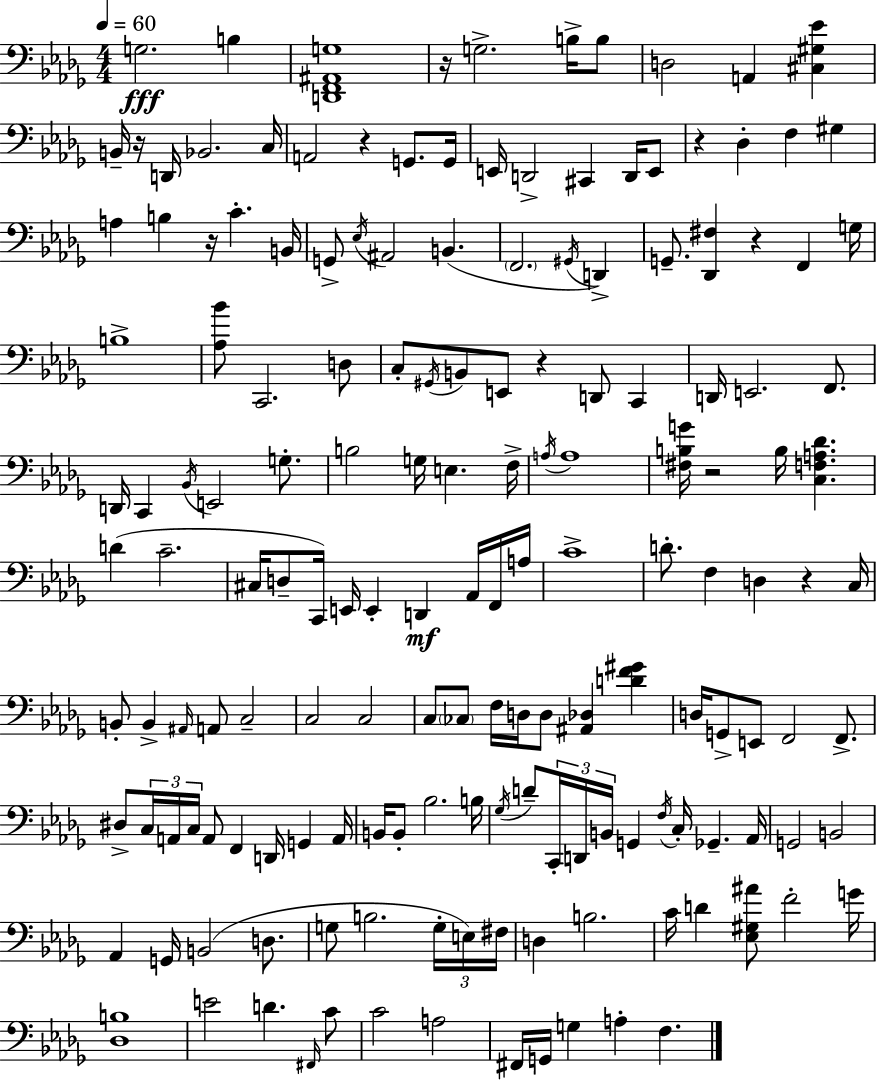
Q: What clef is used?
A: bass